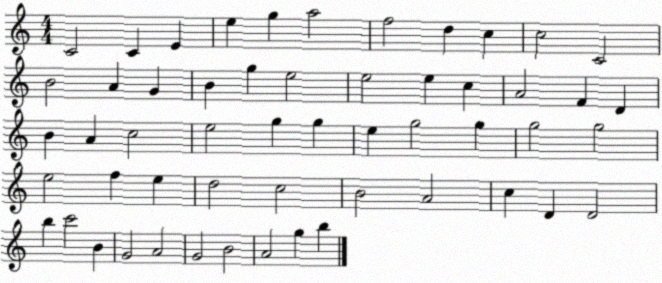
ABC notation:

X:1
T:
M:4/4
L:1/8
K:C
C4 C2 E2 | e2 g2 a4 | f4 d2 c2 | c4 C4 |
B4 A2 G2 | B2 g2 e4 | e4 e2 c2 | A4 F2 D2 |
B2 A2 c4 | e4 g2 g2 | e2 g4 g2 | g4 g4 |
e4 f2 e2 | d4 c4 | B4 A4 | c2 D2 D4 |
b2 c'4 B2 | G4 A4 | G4 B4 | A4 g2 b2 |]